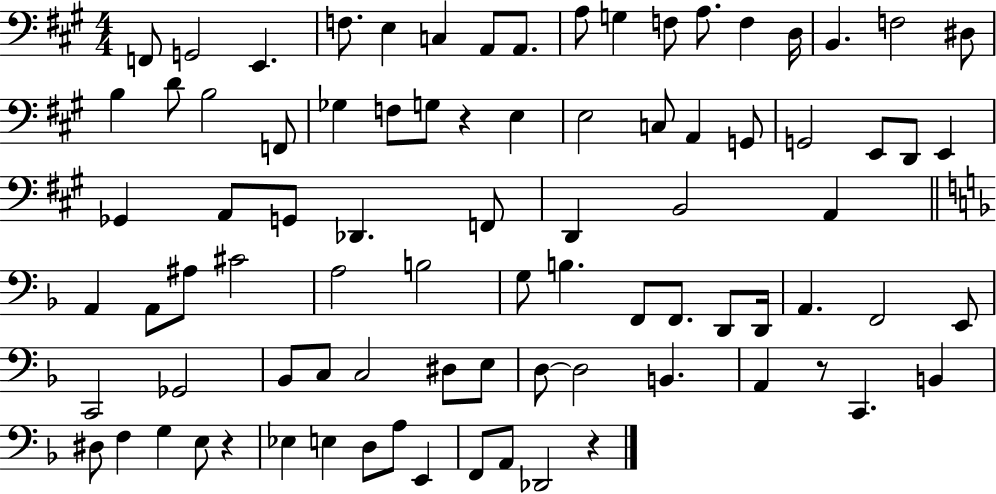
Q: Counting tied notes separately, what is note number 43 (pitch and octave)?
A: A2